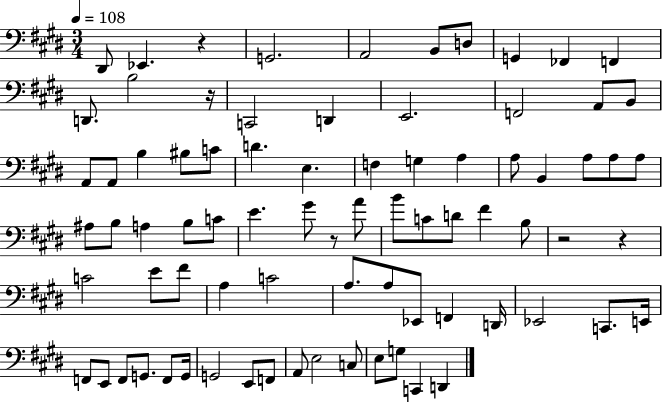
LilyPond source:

{
  \clef bass
  \numericTimeSignature
  \time 3/4
  \key e \major
  \tempo 4 = 108
  dis,8 ees,4. r4 | g,2. | a,2 b,8 d8 | g,4 fes,4 f,4 | \break d,8. b2 r16 | c,2 d,4 | e,2. | f,2 a,8 b,8 | \break a,8 a,8 b4 bis8 c'8 | d'4. e4. | f4 g4 a4 | a8 b,4 a8 a8 a8 | \break ais8 b8 a4 b8 c'8 | e'4. gis'8 r8 a'8 | b'8 c'8 d'8 fis'4 b8 | r2 r4 | \break c'2 e'8 fis'8 | a4 c'2 | a8. a8 ees,8 f,4 d,16 | ees,2 c,8. e,16 | \break f,8 e,8 f,8 g,8. f,8 g,16 | g,2 e,8 f,8 | a,8 e2 c8 | e8 g8 c,4 d,4 | \break \bar "|."
}